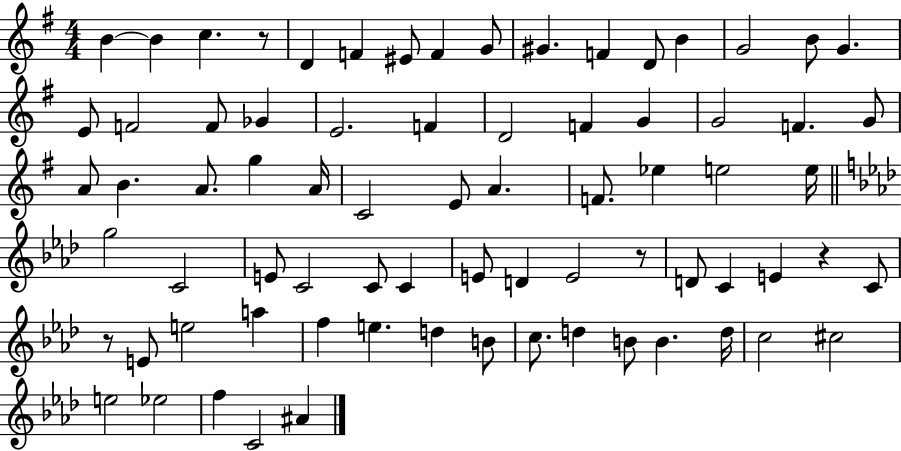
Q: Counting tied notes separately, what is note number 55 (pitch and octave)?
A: A5